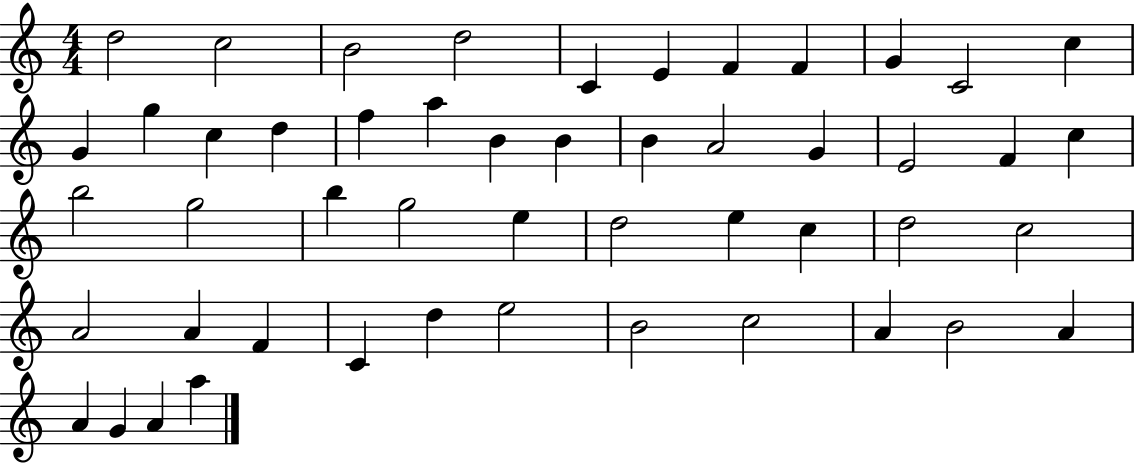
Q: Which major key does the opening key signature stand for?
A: C major